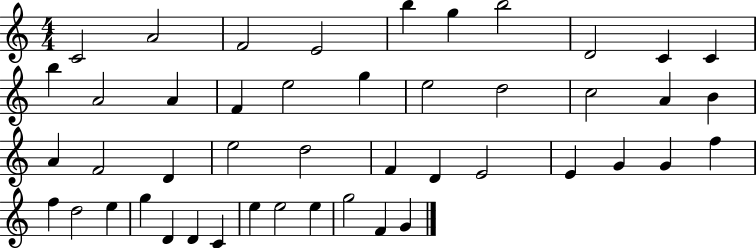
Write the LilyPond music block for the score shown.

{
  \clef treble
  \numericTimeSignature
  \time 4/4
  \key c \major
  c'2 a'2 | f'2 e'2 | b''4 g''4 b''2 | d'2 c'4 c'4 | \break b''4 a'2 a'4 | f'4 e''2 g''4 | e''2 d''2 | c''2 a'4 b'4 | \break a'4 f'2 d'4 | e''2 d''2 | f'4 d'4 e'2 | e'4 g'4 g'4 f''4 | \break f''4 d''2 e''4 | g''4 d'4 d'4 c'4 | e''4 e''2 e''4 | g''2 f'4 g'4 | \break \bar "|."
}